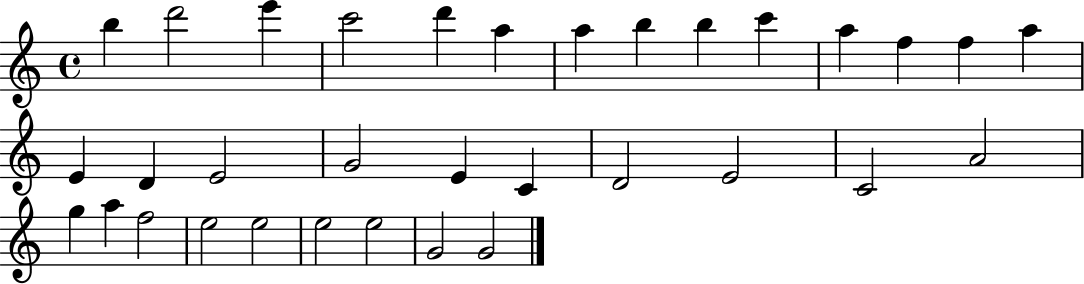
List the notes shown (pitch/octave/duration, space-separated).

B5/q D6/h E6/q C6/h D6/q A5/q A5/q B5/q B5/q C6/q A5/q F5/q F5/q A5/q E4/q D4/q E4/h G4/h E4/q C4/q D4/h E4/h C4/h A4/h G5/q A5/q F5/h E5/h E5/h E5/h E5/h G4/h G4/h